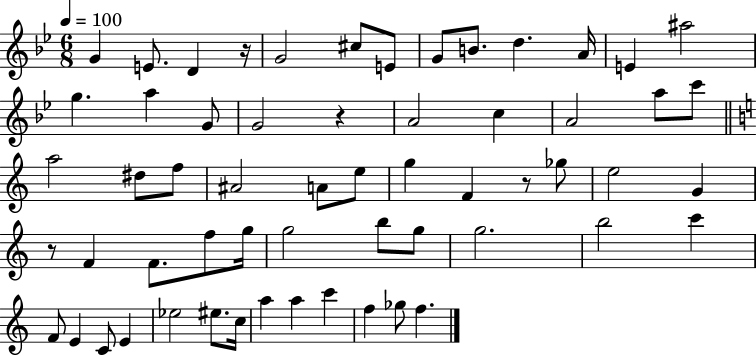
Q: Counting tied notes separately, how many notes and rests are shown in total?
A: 59